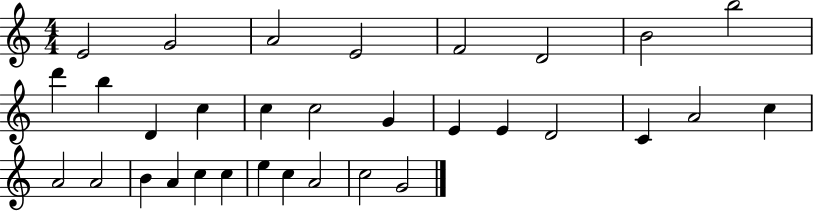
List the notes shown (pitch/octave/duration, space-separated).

E4/h G4/h A4/h E4/h F4/h D4/h B4/h B5/h D6/q B5/q D4/q C5/q C5/q C5/h G4/q E4/q E4/q D4/h C4/q A4/h C5/q A4/h A4/h B4/q A4/q C5/q C5/q E5/q C5/q A4/h C5/h G4/h